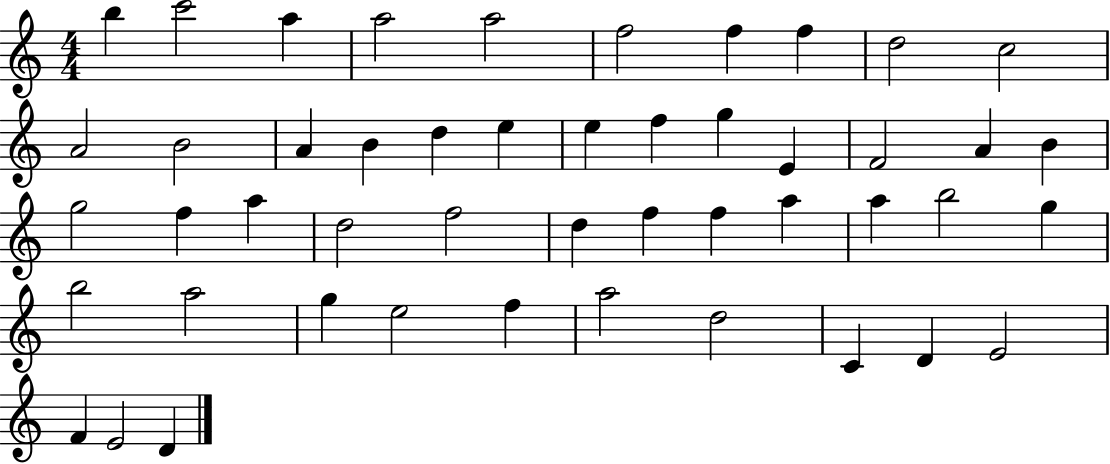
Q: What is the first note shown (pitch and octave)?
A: B5